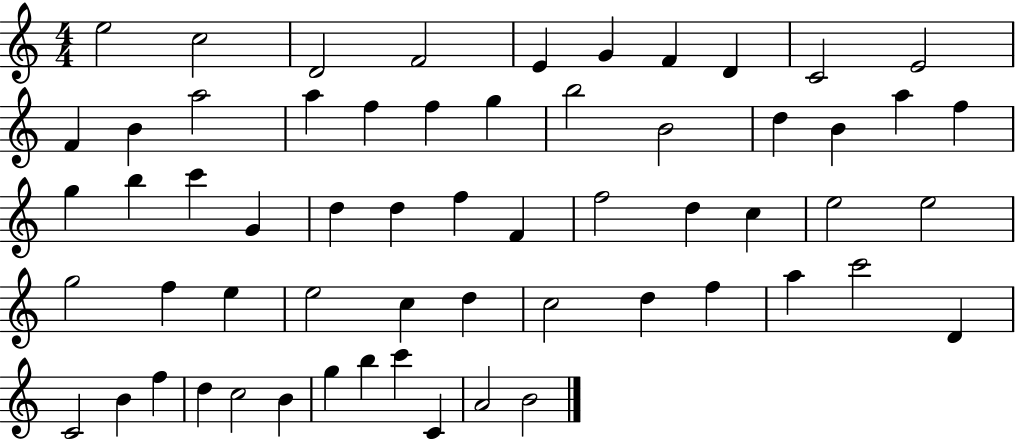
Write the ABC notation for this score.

X:1
T:
M:4/4
L:1/8
K:C
e4 c4 | D4 F4 | E2 G2 F2 D2 | C4 E4 |
F2 B2 a4 | a2 f2 f2 g2 | b4 B4 | d2 B2 a2 f2 |
g2 b2 c'2 G2 | d2 d2 f2 F2 | f4 d2 c2 | e4 e4 |
g4 f2 e2 | e4 c2 d2 | c4 d2 f2 | a2 c'4 D2 |
C4 B2 f2 | d2 c4 B2 | g2 b2 c'2 C2 | A4 B4 |]